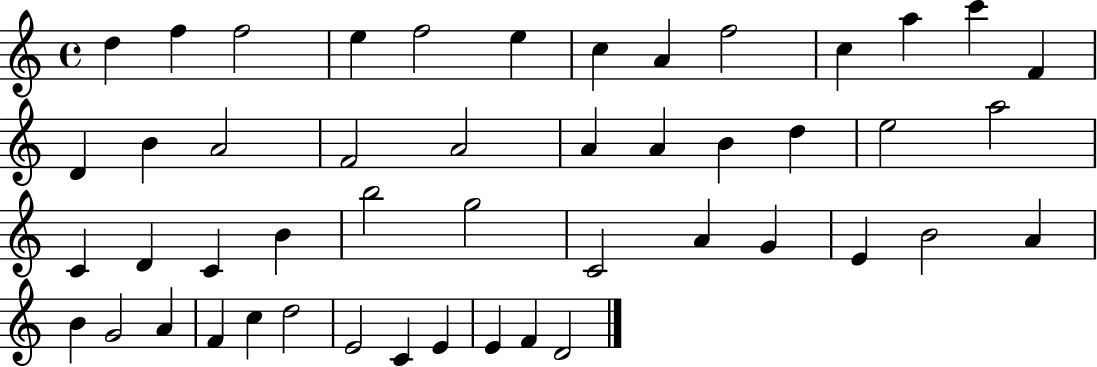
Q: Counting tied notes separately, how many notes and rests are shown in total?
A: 48